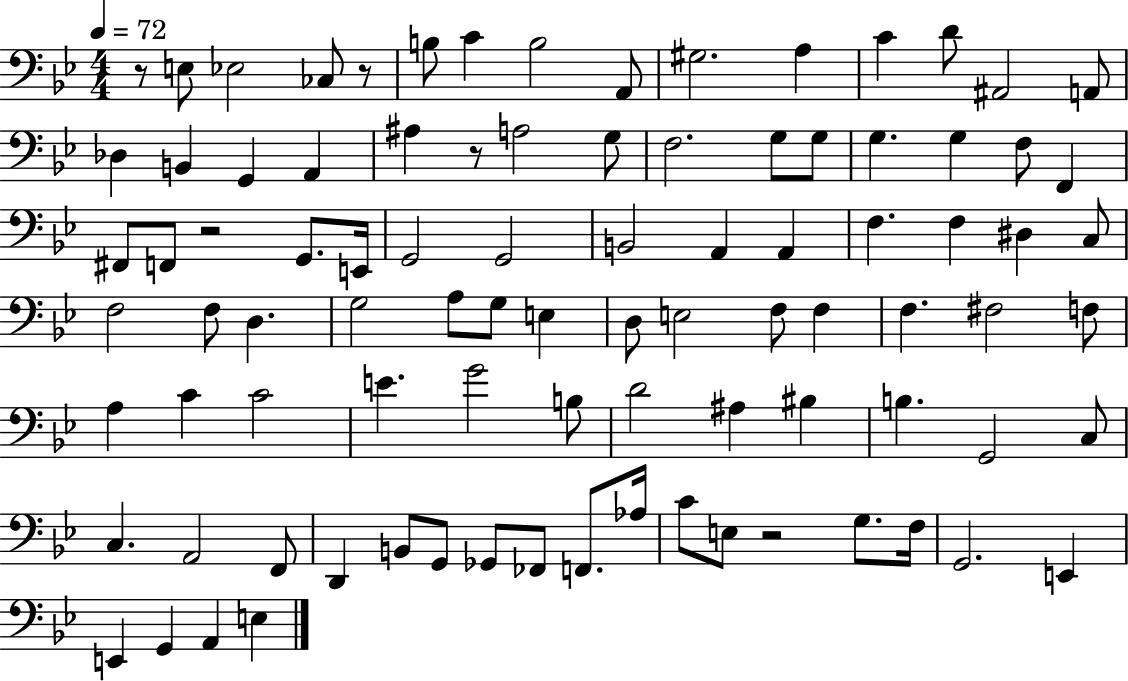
X:1
T:
M:4/4
L:1/8
Q:1/4=72
K:Bb clef=bass
z =E, _E,4 _C, z | =B, C2 =B,4 A,, | ^G,6 A,2 | C2 D ^A,,4 =A,, |
_D,2 =B,,2 G,,2 A,,2 | ^A,2 z =A,4 G, | F,6 G, G, | G,3 G,2 F, F,,2 |
^F,, =F,, z4 G,,3/2 =E,,/2 | G,,4 G,,4 | =B,,4 A,,2 A,,2 | F,3 F,2 ^D,2 C, |
F,4 F, D,3 | G,4 A, G, =E,2 | D, =E,4 F, F,2 | F,3 ^F,4 =F, |
A,2 C2 C4 | =E3 G4 =B, | D4 ^A,2 ^B,2 | =B,3 G,,4 C, |
C,3 A,,4 F,, | D,,2 =B,, G,, _G,, _F,, =F,,3/2 _A,/2 | C =E, z4 G,3/2 F,/2 | G,,6 =E,,2 |
=E,,2 G,,2 A,,2 =E,2 |]